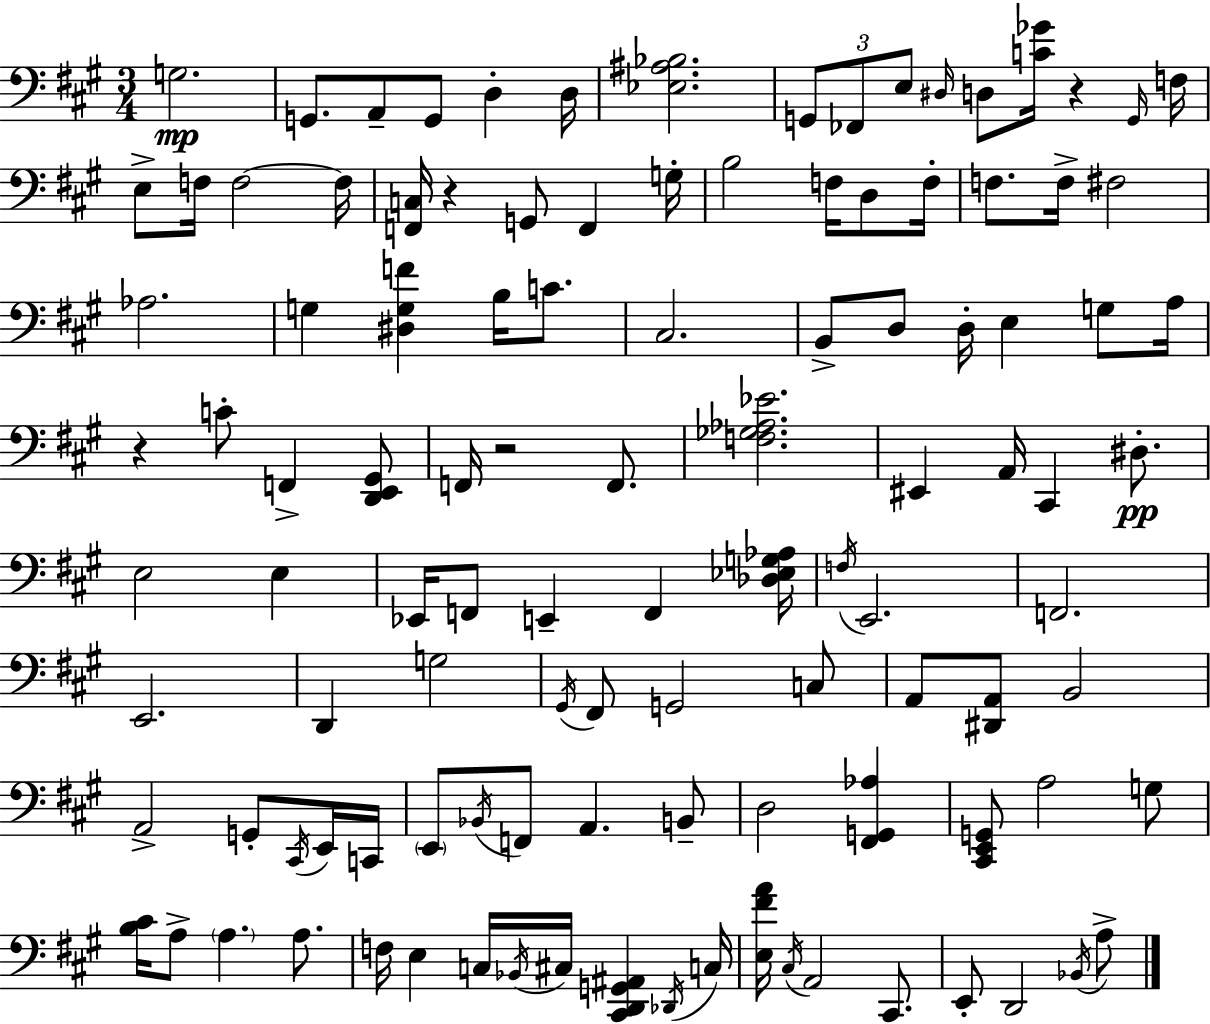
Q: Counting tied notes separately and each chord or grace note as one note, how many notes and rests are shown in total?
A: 111